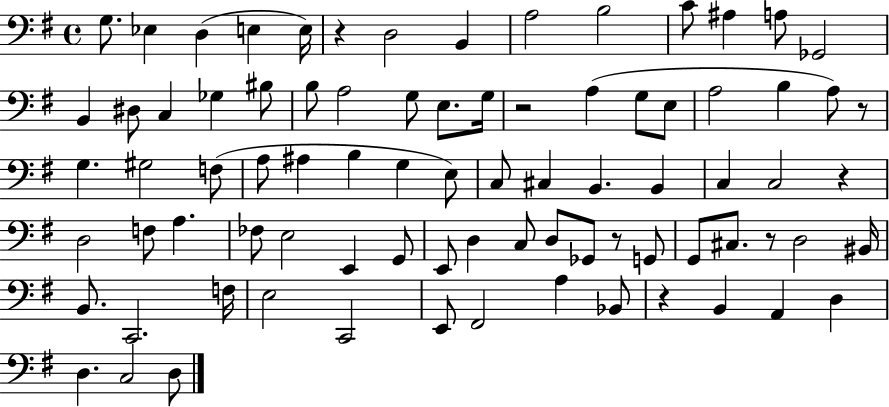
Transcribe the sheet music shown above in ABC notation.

X:1
T:
M:C
L:1/8
K:G clef=bass
G,3/2 _E,2 (D,2 =E,2 =E,/2) | z2 D,4 B,,2 | A,4 B,4 | C ^A,2 =A, _G,,4 |
B,,2 ^D, C,2 _G,2 ^B, | B, A,4 G, E,3/2 G,/2 | z4 (A,2 G, E, | A,4 B,2 A,) z |
G,3 ^G,4 (=F, | A, ^A,2 B,2 G,2 E,) | C, ^C,2 B,,3 B,,2 | C,2 C,4 z2 |
D,4 =F, A,3 | _F, E,4 E,,2 G,, | E,, D,2 C, D, _G,, z =G,, | G,, ^C,3/2 z D,4 ^B,,/2 |
B,,3/2 C,,6 =F,/2 | E,4 C,,4 | E,, F,,4 A,2 _B,, | z2 B,,2 A,,2 D,2 |
D,3 C,4 D, |]